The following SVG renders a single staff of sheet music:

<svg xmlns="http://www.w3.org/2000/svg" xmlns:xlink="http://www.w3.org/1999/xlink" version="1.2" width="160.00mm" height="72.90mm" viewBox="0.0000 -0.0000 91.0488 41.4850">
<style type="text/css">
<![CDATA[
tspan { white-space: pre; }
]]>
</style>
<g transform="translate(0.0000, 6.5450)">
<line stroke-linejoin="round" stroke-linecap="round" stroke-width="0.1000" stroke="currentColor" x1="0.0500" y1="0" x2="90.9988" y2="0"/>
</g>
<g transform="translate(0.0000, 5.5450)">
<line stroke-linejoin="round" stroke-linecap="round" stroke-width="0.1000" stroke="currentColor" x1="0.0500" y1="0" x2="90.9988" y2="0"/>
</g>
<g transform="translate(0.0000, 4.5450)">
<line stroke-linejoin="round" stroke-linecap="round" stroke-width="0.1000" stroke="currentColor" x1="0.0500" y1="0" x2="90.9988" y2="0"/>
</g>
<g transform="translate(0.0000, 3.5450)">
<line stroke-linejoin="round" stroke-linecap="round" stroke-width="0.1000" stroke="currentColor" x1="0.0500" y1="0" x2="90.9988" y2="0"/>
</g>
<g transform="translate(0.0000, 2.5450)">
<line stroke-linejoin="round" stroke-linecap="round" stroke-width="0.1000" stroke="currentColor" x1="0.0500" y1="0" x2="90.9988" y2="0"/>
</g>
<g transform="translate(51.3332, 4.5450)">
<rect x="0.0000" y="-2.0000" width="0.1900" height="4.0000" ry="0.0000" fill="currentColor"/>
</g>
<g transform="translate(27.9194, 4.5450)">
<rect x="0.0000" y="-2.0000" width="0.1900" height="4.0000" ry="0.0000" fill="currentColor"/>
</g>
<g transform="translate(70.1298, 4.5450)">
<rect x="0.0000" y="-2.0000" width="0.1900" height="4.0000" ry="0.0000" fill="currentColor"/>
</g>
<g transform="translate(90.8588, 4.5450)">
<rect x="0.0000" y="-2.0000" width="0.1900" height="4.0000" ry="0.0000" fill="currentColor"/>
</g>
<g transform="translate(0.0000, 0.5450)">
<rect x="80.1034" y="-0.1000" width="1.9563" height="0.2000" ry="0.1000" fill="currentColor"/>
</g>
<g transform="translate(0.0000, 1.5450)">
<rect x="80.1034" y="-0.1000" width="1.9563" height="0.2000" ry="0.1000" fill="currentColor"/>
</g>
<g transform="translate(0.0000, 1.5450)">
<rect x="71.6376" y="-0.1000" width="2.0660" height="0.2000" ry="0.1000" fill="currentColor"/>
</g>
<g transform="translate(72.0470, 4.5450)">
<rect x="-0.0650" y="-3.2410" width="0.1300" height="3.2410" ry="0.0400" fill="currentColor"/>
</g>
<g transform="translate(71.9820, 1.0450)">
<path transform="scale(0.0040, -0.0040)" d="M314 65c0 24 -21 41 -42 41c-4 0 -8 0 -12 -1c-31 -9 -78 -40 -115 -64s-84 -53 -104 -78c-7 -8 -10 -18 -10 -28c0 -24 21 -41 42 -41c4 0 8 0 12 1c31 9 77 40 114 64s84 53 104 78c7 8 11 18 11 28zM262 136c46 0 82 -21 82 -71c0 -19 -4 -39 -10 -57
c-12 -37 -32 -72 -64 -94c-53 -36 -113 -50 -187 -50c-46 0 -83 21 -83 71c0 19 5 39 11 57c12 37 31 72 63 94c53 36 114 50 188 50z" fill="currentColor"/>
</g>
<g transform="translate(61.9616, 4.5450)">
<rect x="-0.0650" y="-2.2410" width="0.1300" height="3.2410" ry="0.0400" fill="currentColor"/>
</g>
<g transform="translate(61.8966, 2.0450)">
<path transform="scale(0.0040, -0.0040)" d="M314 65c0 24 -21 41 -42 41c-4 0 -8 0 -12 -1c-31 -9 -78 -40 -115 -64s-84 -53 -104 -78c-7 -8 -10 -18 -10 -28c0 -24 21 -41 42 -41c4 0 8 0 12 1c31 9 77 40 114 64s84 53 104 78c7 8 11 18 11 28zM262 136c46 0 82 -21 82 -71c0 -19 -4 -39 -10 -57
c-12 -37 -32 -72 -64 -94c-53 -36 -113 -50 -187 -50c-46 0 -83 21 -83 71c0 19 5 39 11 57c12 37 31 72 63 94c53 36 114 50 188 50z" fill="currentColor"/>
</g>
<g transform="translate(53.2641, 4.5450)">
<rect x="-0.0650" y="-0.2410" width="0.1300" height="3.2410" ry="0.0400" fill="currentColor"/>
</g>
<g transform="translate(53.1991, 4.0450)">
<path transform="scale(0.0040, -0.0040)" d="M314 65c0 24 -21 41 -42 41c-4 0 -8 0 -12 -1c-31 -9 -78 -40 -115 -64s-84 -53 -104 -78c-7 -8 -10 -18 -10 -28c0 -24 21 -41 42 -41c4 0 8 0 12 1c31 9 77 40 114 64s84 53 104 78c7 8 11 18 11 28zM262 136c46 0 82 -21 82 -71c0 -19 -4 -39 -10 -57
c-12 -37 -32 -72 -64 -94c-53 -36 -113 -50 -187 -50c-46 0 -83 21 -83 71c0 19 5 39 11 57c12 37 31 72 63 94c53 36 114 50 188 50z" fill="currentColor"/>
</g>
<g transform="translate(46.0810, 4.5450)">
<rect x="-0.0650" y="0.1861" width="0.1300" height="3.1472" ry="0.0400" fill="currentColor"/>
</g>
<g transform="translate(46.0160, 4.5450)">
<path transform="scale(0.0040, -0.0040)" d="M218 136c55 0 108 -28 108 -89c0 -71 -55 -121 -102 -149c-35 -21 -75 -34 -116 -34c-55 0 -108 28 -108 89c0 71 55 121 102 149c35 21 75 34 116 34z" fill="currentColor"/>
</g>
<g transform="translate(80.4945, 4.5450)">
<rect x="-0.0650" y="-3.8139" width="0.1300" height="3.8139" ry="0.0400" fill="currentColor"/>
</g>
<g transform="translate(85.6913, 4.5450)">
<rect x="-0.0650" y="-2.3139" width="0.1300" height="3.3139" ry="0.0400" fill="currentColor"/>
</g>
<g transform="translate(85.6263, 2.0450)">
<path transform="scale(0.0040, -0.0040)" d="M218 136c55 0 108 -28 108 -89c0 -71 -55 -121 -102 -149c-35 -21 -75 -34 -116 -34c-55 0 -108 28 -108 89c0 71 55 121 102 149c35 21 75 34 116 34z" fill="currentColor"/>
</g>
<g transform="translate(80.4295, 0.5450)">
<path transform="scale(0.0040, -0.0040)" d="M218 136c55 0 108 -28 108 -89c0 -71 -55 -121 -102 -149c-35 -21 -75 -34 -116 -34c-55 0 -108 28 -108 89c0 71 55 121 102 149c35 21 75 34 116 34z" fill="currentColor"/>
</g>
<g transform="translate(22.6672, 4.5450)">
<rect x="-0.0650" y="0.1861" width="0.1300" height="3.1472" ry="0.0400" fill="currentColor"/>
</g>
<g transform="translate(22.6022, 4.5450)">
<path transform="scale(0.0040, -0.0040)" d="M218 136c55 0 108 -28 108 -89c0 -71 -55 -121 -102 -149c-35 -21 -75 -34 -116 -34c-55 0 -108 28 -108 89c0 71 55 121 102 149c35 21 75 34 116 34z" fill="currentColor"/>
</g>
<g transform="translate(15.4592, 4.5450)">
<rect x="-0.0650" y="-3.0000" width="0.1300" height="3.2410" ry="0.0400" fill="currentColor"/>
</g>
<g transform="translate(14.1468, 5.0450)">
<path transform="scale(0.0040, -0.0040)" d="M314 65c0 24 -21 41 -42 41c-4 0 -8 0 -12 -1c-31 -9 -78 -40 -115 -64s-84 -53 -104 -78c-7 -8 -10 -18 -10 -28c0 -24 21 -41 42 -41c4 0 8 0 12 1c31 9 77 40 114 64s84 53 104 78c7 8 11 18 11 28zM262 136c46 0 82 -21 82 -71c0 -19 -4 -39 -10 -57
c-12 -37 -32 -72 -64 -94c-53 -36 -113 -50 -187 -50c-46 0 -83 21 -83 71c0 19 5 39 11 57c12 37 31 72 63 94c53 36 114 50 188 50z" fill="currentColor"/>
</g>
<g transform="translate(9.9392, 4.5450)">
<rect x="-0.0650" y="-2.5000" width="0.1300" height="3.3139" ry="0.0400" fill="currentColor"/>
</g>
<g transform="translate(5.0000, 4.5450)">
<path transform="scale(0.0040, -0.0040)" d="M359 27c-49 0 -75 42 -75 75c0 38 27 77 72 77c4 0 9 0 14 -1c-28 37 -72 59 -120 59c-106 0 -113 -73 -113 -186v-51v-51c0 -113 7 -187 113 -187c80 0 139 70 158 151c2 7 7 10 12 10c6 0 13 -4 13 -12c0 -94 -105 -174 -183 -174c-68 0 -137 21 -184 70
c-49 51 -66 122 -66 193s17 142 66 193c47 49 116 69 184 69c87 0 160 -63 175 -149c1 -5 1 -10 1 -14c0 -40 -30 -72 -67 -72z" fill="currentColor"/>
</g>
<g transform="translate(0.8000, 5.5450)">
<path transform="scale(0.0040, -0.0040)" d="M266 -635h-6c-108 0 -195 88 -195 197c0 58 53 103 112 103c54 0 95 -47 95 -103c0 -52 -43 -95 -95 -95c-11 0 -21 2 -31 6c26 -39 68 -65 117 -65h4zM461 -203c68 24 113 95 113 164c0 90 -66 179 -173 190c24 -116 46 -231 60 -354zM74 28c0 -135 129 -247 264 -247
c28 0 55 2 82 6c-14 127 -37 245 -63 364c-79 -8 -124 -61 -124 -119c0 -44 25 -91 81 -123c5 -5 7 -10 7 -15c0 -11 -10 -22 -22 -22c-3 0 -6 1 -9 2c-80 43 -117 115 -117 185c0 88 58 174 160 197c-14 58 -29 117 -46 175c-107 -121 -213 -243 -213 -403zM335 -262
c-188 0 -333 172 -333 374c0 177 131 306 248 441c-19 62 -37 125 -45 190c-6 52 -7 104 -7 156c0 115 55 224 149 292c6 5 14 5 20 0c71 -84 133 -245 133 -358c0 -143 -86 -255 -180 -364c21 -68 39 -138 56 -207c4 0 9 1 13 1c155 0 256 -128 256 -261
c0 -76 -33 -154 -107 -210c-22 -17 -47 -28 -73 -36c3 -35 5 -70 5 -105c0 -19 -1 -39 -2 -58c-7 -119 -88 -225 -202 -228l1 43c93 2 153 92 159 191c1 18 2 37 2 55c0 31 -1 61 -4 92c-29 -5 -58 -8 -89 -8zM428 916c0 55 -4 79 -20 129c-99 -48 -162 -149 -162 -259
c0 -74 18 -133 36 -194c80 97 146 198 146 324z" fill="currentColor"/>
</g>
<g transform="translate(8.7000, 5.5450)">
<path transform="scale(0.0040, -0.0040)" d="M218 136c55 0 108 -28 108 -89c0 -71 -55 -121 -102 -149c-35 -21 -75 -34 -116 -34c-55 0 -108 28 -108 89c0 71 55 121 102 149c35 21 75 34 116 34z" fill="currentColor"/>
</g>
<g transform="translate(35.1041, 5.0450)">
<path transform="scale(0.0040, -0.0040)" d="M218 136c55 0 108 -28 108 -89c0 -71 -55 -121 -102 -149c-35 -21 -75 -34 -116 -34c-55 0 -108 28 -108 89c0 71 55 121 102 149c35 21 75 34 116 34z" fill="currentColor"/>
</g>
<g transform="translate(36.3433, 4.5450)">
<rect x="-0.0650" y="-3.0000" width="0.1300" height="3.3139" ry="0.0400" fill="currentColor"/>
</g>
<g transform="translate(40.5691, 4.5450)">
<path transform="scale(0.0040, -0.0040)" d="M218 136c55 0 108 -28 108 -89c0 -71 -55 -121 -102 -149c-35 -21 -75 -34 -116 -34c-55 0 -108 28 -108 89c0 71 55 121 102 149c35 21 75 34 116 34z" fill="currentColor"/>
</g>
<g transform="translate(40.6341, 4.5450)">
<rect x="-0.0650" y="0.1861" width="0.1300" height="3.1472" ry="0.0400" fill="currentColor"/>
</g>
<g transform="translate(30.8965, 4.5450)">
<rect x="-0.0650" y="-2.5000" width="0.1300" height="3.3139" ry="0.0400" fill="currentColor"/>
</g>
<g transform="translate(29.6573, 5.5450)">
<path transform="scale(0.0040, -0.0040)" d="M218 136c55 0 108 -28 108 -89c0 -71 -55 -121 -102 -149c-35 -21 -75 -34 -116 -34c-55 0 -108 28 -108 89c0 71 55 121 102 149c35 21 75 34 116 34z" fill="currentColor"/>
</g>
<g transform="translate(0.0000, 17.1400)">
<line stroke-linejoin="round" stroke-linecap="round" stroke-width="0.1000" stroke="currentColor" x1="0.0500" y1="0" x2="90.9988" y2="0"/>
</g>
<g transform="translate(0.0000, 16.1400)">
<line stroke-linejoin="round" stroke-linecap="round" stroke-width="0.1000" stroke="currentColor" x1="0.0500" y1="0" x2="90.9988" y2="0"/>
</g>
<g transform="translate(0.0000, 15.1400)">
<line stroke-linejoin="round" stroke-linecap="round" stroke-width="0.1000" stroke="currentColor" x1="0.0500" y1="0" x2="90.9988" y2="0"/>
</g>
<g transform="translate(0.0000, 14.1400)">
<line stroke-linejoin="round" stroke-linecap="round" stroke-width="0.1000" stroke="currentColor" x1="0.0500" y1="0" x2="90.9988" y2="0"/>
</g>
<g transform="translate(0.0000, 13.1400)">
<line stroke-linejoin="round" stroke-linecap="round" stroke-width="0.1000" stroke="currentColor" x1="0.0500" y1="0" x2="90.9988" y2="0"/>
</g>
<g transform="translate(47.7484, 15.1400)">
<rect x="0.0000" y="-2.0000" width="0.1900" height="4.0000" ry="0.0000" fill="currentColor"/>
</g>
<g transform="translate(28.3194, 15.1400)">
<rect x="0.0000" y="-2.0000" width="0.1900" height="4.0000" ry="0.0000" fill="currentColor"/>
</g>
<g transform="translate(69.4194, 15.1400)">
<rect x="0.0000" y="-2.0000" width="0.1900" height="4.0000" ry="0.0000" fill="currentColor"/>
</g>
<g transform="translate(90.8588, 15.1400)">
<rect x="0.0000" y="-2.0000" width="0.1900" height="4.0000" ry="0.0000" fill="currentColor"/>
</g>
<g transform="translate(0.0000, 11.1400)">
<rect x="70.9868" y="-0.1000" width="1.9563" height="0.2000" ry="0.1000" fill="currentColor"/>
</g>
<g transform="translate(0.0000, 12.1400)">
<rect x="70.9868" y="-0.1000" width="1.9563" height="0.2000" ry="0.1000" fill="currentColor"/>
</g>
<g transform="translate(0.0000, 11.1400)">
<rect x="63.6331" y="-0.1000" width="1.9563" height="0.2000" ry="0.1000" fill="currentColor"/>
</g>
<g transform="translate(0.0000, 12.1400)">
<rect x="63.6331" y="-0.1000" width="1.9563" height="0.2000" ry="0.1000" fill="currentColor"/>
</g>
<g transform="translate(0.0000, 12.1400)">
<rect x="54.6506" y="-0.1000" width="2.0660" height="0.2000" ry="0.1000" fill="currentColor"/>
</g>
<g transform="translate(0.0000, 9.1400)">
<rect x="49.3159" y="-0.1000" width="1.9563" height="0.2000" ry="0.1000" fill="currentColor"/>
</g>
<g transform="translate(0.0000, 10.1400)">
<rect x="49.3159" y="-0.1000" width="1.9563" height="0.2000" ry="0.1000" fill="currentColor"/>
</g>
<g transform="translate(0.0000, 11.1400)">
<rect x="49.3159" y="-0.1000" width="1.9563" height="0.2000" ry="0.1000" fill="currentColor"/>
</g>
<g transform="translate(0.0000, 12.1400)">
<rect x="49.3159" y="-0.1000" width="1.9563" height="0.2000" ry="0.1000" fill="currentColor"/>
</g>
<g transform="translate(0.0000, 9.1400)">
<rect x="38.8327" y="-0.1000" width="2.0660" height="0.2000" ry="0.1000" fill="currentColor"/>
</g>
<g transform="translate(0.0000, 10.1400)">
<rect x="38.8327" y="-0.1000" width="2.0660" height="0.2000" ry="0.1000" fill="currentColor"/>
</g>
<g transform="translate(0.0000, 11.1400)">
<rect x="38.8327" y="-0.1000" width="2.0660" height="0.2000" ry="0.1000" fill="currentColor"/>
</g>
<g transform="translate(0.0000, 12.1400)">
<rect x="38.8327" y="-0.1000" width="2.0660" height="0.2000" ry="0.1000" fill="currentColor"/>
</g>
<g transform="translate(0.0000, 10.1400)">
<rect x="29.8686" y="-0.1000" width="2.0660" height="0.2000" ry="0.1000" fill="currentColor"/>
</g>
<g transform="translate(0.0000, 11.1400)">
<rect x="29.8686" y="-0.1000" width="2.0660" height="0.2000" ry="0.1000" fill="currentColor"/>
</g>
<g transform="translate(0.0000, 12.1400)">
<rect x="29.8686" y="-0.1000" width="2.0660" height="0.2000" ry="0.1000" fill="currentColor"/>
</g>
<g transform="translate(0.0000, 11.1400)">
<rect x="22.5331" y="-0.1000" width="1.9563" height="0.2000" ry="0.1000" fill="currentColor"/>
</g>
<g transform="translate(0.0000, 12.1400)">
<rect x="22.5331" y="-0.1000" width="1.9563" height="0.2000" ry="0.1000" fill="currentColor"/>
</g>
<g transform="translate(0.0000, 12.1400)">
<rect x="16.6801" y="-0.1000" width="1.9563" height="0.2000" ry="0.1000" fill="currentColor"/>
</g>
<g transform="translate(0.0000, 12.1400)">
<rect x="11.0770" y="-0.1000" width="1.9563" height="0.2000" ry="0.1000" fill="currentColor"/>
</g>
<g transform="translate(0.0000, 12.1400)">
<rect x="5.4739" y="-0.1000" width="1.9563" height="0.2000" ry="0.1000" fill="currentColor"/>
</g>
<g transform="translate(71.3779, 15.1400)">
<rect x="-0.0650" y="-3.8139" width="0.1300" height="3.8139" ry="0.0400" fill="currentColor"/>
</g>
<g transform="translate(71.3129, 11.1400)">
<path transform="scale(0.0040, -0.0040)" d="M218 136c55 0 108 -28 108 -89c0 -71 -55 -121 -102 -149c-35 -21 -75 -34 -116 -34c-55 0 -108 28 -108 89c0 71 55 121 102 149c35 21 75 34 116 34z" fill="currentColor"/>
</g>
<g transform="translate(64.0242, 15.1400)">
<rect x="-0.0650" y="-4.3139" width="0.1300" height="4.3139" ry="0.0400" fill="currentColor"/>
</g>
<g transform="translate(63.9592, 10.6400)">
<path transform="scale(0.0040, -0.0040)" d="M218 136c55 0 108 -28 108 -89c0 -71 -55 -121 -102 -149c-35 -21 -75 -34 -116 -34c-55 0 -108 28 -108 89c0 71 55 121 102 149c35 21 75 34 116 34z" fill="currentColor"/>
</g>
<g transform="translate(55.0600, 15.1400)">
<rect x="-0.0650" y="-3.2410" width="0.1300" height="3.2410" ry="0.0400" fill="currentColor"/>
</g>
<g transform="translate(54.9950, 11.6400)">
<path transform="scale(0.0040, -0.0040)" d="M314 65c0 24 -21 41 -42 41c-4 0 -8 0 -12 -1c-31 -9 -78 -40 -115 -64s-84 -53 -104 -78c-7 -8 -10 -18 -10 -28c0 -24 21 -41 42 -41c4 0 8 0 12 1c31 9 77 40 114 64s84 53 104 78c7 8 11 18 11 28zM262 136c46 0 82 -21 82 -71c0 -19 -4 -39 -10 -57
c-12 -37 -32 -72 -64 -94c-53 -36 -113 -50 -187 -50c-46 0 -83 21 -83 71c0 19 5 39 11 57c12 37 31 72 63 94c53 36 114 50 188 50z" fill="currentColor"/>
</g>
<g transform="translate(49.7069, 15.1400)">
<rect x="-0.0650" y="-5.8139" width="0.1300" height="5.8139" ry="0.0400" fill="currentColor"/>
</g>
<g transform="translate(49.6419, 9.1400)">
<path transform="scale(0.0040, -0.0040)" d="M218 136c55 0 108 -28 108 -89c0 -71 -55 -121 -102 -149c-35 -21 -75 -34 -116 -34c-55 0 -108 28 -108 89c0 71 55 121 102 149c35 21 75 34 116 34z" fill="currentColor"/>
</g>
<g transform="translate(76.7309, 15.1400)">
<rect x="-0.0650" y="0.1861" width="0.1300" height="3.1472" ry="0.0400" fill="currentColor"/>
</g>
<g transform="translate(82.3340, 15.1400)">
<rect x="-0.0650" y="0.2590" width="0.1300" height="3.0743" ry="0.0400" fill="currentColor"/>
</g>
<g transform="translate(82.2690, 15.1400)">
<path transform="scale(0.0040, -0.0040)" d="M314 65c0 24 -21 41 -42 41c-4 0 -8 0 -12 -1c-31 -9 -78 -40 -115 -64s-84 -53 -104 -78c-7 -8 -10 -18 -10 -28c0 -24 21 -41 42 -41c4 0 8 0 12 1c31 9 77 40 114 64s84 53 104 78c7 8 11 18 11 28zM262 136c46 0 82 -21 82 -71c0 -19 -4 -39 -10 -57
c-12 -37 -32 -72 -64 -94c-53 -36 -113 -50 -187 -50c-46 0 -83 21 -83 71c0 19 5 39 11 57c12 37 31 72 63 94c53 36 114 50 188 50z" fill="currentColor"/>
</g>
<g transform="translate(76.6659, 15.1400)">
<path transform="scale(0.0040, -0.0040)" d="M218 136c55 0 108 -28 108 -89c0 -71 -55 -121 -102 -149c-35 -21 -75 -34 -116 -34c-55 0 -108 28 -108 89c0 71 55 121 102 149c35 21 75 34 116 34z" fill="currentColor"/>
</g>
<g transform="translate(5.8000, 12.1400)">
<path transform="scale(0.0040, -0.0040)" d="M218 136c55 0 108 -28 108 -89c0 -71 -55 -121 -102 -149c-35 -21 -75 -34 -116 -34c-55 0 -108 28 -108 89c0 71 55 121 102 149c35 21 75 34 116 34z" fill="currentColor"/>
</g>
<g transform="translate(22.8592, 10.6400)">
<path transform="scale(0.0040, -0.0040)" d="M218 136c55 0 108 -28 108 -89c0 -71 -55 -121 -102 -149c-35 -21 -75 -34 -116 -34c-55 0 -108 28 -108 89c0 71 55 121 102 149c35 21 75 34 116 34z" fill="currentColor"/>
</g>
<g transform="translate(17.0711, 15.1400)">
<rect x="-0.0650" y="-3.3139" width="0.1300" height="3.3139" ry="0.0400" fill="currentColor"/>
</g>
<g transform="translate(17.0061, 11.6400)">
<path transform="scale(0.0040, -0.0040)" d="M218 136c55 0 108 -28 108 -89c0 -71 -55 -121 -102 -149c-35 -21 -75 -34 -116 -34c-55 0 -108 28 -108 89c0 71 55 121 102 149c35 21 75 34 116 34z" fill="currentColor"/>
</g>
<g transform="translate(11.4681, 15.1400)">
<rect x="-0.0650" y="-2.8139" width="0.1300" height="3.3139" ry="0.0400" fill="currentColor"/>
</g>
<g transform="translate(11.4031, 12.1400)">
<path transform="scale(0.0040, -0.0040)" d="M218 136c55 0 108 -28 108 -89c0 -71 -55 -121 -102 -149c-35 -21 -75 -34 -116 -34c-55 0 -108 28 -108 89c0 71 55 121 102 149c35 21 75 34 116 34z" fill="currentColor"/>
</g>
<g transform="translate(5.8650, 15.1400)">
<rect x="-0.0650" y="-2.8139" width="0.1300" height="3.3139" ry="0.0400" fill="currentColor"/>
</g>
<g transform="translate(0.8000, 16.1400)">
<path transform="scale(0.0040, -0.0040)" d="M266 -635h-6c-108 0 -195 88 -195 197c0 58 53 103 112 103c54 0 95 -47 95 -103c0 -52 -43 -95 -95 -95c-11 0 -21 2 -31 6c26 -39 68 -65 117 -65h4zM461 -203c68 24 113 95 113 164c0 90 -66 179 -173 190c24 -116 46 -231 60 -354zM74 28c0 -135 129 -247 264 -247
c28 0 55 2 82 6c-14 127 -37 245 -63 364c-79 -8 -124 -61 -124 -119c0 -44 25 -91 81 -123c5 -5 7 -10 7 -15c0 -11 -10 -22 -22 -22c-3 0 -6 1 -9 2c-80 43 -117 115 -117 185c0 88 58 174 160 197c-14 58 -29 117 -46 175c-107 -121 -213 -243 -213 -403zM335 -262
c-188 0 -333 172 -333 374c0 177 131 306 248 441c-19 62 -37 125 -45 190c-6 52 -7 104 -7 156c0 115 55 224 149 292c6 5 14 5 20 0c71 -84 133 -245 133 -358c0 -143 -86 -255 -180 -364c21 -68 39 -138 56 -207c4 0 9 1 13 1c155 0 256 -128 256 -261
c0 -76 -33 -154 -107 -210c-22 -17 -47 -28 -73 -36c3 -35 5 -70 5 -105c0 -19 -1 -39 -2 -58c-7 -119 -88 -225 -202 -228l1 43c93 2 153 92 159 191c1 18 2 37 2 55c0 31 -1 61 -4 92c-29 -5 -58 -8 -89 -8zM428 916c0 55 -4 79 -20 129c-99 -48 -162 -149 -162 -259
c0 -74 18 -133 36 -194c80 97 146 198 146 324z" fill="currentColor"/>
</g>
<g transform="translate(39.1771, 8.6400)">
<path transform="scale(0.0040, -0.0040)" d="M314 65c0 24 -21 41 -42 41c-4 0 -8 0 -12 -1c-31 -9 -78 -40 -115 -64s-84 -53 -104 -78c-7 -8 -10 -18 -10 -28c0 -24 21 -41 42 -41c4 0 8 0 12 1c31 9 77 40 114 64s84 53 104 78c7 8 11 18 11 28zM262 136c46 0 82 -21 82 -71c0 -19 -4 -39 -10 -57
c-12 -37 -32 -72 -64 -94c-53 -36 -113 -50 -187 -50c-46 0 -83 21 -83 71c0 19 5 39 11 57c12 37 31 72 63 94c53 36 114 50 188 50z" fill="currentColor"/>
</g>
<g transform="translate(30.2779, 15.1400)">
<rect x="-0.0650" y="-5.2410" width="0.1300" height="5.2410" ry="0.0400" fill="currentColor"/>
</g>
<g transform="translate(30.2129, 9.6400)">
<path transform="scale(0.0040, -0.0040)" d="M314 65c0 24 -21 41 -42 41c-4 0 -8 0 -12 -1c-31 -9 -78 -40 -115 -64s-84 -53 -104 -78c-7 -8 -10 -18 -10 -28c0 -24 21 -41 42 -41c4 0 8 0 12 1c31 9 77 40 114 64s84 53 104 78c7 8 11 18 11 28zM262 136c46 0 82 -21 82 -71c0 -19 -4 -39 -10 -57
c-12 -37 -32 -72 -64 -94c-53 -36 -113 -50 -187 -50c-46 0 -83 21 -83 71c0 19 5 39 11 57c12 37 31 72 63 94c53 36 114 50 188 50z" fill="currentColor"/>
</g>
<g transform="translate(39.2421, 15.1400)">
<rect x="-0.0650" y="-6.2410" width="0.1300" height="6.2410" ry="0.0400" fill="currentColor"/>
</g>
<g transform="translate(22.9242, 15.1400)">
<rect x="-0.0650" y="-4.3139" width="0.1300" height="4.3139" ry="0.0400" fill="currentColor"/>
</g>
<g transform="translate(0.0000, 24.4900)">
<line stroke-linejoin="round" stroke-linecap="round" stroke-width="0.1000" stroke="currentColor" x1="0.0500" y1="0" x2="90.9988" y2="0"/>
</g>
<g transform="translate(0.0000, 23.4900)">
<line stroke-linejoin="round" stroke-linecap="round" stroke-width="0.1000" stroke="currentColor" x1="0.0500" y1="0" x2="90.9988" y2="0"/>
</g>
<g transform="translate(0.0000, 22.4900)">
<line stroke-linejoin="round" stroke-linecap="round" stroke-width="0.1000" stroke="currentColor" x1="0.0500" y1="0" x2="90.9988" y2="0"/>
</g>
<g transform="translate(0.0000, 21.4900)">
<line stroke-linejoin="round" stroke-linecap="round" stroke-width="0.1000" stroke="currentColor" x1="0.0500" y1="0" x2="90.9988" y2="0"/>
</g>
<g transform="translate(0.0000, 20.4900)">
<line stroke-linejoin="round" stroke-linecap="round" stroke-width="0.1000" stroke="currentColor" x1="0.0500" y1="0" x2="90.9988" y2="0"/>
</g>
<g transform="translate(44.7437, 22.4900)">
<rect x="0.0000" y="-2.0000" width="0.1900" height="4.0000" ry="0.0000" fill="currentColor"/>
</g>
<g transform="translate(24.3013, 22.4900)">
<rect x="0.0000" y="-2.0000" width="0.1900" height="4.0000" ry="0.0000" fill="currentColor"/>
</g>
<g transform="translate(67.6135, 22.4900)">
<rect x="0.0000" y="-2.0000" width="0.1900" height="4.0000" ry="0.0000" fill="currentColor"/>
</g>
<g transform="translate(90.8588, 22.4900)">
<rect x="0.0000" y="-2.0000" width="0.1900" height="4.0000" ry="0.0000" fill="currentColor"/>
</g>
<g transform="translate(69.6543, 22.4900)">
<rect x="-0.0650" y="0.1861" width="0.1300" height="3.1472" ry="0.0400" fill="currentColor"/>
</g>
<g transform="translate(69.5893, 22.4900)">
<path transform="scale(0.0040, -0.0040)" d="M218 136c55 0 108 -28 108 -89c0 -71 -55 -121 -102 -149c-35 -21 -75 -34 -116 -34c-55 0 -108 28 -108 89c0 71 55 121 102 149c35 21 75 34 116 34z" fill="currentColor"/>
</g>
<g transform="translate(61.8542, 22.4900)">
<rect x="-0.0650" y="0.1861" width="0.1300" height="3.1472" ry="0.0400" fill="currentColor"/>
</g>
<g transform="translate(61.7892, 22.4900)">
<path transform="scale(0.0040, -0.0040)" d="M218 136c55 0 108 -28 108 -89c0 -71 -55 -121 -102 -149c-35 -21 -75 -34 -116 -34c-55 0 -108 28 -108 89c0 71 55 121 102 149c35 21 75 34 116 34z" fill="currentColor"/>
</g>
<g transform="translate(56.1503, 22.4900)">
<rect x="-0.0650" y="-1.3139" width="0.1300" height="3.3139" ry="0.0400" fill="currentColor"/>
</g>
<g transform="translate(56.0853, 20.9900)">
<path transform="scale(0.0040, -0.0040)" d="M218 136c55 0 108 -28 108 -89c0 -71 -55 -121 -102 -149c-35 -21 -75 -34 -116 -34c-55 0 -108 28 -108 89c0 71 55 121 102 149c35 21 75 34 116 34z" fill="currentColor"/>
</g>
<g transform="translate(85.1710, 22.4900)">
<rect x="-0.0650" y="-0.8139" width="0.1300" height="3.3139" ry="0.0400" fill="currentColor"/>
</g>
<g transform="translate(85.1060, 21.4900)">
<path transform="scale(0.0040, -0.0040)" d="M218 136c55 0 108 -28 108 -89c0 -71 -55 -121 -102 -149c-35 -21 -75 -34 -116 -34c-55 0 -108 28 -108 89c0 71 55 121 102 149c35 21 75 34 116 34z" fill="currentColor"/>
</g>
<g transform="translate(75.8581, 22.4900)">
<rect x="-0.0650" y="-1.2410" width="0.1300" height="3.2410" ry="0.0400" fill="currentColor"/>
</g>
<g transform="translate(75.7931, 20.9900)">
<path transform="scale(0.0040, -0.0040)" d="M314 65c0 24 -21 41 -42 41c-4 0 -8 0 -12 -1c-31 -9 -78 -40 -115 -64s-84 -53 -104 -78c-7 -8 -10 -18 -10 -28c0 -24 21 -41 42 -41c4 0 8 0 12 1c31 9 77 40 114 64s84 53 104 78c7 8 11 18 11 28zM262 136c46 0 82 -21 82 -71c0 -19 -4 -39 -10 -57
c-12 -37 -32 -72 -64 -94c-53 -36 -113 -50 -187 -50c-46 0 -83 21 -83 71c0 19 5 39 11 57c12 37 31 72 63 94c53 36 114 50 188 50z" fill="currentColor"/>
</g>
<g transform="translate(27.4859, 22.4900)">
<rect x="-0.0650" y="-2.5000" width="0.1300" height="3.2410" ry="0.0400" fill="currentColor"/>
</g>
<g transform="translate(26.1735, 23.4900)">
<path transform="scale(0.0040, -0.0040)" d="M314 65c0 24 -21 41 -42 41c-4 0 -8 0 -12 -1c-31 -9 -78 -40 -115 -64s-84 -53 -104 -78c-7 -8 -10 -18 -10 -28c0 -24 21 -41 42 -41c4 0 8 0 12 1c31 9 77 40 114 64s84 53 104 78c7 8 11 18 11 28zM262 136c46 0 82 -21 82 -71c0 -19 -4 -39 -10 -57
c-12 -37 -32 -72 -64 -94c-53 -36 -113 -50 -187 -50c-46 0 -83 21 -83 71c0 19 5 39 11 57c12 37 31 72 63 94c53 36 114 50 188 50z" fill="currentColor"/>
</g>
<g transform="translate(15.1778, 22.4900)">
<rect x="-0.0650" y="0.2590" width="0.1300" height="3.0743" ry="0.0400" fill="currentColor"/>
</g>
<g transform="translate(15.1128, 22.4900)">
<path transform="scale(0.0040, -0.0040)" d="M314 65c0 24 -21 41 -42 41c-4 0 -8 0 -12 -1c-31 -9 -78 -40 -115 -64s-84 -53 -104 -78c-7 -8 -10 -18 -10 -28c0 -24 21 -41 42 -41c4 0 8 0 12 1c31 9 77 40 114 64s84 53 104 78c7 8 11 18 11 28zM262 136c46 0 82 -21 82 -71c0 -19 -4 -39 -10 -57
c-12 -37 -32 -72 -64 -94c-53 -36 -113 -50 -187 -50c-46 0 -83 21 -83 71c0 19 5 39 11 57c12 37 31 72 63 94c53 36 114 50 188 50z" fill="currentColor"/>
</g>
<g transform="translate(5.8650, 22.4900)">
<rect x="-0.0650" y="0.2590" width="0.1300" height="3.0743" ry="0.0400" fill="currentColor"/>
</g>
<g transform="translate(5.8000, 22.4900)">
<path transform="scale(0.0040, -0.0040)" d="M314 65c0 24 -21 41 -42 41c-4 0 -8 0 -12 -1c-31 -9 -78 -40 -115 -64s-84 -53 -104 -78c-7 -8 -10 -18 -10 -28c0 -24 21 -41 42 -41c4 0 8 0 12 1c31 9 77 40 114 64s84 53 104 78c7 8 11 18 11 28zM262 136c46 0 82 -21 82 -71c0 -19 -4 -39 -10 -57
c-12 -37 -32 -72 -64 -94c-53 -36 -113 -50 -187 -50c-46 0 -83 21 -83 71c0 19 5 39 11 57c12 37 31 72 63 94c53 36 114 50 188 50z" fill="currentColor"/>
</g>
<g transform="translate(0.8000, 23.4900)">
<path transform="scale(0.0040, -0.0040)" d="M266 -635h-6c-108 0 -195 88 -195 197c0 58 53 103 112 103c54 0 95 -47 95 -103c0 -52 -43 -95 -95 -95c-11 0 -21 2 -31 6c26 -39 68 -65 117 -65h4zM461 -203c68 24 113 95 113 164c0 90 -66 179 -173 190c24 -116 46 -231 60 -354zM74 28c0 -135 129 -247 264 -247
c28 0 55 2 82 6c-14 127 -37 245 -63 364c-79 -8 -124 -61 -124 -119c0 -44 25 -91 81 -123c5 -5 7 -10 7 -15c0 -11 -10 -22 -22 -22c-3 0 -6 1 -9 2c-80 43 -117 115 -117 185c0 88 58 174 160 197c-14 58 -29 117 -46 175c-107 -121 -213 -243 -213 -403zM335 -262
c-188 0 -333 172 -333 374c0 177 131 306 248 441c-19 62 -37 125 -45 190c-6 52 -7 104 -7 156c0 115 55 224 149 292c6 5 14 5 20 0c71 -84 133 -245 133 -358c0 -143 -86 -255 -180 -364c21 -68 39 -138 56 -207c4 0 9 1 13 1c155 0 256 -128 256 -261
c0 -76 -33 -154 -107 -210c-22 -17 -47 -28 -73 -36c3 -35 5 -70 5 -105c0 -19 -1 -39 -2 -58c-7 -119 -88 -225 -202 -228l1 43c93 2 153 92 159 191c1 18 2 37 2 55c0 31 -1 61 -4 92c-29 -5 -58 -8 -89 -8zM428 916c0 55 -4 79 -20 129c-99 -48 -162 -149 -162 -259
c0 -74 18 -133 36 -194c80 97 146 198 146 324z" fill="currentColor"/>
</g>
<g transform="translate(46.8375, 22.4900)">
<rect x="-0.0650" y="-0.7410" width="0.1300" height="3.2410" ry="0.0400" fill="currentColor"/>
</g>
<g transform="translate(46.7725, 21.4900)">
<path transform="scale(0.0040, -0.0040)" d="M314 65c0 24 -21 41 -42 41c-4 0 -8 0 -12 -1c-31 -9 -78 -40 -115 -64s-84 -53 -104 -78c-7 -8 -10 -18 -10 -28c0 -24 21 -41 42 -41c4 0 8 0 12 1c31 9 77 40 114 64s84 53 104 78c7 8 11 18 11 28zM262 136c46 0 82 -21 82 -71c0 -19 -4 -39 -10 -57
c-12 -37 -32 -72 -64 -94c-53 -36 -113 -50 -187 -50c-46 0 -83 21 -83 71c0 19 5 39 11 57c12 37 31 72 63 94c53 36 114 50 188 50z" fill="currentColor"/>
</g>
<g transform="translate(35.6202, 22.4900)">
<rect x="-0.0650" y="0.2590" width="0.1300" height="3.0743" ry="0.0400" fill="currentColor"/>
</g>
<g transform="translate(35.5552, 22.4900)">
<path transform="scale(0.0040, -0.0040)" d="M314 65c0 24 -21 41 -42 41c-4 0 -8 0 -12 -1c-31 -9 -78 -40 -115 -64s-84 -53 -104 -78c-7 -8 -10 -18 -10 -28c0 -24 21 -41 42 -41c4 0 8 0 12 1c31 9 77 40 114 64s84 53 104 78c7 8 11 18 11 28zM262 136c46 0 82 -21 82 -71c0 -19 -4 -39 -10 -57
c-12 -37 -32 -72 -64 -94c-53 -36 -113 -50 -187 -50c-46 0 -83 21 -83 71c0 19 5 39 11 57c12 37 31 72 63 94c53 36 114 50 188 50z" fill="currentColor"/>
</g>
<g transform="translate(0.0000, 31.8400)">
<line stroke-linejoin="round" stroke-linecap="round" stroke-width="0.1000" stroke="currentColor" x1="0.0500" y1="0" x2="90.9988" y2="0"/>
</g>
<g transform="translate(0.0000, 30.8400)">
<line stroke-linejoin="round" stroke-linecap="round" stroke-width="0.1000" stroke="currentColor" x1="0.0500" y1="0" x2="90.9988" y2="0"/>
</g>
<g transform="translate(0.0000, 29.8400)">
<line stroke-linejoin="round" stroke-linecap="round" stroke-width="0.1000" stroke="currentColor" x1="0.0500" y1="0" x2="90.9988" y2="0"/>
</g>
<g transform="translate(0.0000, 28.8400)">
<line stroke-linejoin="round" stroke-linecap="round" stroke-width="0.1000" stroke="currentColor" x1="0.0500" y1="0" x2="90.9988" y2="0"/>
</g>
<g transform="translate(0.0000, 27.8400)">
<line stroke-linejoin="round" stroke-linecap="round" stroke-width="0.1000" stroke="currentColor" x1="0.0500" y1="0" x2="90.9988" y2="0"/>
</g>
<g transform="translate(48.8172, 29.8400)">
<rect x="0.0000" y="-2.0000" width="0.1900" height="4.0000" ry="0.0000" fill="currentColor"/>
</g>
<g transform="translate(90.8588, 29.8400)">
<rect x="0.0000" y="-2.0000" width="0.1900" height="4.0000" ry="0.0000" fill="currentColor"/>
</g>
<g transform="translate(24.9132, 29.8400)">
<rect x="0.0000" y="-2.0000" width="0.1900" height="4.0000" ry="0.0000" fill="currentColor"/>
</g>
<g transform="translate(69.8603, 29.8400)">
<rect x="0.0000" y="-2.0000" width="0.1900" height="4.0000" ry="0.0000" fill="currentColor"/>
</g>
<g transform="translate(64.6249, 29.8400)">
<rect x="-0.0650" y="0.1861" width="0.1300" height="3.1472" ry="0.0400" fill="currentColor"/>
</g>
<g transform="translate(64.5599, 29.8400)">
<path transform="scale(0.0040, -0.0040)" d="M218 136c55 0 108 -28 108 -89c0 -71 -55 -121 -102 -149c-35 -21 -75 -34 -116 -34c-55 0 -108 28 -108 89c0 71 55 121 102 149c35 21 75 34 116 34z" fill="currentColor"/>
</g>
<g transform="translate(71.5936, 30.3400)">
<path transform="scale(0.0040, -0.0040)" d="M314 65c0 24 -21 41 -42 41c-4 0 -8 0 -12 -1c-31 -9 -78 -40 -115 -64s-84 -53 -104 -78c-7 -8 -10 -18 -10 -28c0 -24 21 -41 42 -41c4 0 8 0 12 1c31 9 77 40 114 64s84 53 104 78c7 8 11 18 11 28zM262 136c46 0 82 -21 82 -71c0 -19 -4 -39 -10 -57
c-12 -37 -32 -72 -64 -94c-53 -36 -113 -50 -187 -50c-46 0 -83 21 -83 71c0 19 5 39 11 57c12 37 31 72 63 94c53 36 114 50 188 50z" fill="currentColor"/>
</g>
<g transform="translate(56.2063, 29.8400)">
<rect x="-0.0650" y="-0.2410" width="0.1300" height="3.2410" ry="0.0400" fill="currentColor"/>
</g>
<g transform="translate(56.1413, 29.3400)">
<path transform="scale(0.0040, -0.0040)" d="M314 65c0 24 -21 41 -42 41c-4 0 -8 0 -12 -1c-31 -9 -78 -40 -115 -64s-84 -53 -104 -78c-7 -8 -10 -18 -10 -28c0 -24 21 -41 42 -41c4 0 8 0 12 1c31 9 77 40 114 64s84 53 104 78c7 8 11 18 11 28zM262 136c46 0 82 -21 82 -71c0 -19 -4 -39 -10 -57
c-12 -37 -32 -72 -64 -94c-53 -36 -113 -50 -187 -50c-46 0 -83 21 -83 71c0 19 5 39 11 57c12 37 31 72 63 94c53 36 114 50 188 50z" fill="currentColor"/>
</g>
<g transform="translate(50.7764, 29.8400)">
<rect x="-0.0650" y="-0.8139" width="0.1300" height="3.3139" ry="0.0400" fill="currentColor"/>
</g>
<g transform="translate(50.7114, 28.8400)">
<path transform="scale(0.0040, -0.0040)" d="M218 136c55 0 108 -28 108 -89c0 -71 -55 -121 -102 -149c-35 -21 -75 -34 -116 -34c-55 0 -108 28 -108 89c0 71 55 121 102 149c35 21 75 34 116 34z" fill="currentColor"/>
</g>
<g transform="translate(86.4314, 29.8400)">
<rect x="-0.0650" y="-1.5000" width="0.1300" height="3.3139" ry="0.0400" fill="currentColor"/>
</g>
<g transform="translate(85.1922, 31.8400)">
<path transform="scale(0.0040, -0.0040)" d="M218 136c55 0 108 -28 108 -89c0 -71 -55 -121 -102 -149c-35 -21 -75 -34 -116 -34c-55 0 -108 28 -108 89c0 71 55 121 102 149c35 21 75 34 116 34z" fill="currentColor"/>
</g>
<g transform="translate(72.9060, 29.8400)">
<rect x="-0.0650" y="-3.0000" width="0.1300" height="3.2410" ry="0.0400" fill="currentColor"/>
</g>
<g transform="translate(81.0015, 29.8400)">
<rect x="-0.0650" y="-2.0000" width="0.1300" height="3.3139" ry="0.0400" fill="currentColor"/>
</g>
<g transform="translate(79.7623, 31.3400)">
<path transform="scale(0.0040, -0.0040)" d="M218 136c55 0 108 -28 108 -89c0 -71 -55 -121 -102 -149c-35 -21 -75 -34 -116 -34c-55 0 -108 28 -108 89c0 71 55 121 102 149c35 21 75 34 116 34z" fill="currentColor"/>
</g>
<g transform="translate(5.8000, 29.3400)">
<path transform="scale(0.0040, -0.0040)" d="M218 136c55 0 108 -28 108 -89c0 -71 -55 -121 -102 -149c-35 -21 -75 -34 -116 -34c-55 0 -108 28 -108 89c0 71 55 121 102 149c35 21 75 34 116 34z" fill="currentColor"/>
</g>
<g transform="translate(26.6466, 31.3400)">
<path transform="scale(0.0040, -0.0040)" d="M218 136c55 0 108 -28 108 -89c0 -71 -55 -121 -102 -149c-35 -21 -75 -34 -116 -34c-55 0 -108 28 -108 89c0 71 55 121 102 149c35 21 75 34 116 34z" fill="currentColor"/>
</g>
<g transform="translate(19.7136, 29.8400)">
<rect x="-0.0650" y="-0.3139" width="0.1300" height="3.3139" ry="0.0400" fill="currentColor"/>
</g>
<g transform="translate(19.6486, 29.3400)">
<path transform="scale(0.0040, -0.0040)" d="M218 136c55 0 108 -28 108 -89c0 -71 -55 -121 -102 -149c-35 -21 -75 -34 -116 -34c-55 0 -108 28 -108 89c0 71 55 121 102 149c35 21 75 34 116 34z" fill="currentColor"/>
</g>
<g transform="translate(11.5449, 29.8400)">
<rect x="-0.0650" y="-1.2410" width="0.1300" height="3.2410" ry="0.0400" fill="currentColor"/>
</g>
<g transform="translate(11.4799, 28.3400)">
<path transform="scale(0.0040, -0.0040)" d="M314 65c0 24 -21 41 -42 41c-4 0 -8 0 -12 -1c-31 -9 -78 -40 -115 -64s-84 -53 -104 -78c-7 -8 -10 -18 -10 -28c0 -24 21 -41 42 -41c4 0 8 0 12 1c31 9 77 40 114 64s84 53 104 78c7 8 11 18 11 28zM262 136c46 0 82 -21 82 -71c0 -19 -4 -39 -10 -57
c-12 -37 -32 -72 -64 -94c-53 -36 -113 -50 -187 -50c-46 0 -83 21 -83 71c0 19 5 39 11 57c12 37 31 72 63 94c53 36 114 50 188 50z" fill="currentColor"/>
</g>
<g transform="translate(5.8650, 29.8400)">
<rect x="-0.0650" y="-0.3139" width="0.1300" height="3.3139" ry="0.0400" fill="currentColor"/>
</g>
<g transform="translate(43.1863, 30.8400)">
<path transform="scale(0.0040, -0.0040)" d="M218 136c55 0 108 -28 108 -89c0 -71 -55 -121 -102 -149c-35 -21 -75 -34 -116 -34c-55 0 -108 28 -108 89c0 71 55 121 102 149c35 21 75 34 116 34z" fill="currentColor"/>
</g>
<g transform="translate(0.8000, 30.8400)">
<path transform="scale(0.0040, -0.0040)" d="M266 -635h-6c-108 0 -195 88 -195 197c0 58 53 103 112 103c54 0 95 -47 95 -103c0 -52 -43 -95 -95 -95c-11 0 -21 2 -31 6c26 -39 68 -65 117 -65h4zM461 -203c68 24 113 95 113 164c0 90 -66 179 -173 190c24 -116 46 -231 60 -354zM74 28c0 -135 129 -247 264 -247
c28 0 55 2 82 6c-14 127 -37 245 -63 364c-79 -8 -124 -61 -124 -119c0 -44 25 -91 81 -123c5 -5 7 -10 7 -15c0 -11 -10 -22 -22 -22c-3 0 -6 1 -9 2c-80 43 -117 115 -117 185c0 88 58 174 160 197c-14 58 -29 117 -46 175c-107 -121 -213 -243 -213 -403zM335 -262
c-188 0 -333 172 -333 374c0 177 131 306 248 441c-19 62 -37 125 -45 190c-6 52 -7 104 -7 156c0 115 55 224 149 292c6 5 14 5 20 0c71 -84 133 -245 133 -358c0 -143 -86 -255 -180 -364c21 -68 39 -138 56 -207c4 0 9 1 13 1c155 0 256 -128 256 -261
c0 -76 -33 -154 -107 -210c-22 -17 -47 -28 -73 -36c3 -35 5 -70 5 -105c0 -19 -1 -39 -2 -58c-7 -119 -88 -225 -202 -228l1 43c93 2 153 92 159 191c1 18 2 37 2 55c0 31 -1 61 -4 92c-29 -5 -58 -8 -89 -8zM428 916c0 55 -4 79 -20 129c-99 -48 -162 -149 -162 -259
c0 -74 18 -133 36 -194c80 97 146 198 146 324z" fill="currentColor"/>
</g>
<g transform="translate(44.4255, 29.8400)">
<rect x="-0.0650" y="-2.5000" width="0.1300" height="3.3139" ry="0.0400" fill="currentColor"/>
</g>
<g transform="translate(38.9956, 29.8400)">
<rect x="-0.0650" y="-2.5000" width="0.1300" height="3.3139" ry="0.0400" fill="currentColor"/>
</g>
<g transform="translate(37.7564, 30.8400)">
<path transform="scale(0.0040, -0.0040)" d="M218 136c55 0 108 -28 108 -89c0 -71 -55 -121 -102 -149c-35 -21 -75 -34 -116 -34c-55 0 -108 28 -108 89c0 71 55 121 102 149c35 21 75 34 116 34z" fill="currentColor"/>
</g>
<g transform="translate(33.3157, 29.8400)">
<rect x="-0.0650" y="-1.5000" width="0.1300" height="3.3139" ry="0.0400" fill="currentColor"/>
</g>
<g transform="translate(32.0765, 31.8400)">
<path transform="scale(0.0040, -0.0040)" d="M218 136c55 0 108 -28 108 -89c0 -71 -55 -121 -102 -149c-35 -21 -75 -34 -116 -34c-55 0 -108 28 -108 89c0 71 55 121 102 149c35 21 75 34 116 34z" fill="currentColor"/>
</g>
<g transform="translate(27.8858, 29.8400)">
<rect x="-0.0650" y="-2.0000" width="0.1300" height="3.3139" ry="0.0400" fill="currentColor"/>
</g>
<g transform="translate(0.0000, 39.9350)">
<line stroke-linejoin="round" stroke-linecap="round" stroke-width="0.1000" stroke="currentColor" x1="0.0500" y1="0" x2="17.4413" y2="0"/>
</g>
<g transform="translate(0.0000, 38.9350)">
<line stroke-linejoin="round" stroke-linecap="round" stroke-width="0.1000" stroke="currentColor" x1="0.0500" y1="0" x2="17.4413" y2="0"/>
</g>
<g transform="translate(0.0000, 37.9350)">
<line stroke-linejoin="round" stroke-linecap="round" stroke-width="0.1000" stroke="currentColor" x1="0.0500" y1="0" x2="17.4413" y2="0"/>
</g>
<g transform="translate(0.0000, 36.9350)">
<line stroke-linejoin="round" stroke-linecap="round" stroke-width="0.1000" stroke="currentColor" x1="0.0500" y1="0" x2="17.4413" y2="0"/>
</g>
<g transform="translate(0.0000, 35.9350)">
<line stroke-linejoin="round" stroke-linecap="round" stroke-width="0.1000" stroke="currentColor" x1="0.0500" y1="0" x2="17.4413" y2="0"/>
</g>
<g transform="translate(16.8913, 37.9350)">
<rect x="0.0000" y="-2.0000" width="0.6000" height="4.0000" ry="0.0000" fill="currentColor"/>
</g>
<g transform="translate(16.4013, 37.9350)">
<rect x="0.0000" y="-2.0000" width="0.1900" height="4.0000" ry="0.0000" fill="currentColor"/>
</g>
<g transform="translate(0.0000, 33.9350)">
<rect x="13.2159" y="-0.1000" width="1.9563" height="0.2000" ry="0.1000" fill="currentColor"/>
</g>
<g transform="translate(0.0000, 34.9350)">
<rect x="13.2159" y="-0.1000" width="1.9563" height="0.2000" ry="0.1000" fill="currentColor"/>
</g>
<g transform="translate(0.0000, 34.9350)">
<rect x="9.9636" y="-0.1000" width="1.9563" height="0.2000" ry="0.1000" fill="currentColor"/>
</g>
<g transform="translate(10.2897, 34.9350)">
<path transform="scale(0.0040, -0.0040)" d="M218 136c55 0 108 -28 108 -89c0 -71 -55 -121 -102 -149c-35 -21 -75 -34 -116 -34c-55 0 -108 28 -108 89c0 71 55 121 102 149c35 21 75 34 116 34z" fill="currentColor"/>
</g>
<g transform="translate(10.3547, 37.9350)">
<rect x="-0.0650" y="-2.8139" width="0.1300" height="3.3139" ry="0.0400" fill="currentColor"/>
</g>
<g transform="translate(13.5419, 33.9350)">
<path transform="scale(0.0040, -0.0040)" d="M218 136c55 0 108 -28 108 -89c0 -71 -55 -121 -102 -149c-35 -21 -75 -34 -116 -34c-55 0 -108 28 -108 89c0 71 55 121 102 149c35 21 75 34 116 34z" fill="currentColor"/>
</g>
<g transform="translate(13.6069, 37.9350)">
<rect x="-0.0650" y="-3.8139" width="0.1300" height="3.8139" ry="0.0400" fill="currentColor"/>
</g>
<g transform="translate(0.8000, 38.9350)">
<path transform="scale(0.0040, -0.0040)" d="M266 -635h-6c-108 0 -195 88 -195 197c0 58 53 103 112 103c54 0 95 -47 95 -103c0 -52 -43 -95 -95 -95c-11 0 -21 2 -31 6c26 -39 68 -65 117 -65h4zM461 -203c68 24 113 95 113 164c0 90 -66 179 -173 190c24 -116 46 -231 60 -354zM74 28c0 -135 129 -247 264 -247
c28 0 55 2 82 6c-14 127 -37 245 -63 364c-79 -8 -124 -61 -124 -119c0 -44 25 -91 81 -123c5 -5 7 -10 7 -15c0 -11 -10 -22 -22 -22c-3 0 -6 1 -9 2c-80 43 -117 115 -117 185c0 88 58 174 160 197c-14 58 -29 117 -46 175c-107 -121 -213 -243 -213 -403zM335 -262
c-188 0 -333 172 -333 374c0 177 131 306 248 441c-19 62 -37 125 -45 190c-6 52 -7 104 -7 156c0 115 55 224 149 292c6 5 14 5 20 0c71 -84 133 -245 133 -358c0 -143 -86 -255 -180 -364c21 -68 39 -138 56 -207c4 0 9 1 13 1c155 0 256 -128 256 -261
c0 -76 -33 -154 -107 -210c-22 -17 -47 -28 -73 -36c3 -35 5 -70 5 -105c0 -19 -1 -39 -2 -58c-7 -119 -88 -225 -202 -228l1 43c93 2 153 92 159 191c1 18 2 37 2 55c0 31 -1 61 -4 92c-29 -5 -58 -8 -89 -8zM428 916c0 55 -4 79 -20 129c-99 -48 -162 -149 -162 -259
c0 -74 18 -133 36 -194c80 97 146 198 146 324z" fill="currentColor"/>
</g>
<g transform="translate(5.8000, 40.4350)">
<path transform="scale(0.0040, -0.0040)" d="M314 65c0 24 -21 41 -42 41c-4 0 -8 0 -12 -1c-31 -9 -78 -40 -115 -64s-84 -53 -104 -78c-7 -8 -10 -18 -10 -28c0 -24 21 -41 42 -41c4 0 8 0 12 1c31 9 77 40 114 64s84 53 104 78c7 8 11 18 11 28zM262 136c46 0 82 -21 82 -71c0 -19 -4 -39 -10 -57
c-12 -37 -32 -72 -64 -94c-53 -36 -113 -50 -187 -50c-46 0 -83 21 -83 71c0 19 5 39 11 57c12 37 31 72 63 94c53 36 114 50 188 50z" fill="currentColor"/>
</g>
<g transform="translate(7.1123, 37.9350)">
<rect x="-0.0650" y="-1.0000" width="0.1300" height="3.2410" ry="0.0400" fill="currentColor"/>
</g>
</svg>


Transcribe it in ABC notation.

X:1
T:
M:C
L:1/8
K:C
G2 A4 B2 | G2 A2 B2 B2 | c4 g4 | b4 c'2 g2 |
a2 a2 b2 d'2 | f'4 a'4 | g'2 b4 d'2 | c'2 B2 B4 |
B4 B4 | G4 B4 | d4 e2 B2 | B2 e4 d2 |
c2 e4 c2 | F2 E2 G2 G2 | d2 c4 B2 | A4 F2 E2 |
D4 a2 c'2 |]